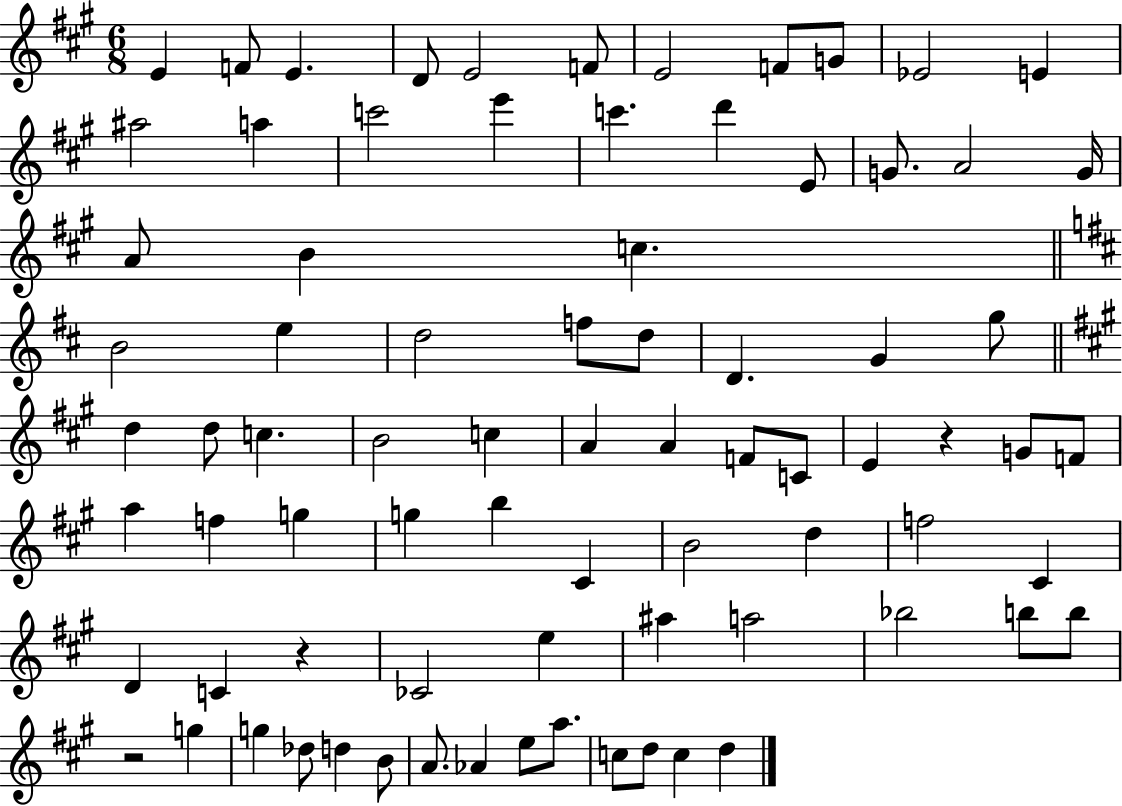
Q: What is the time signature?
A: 6/8